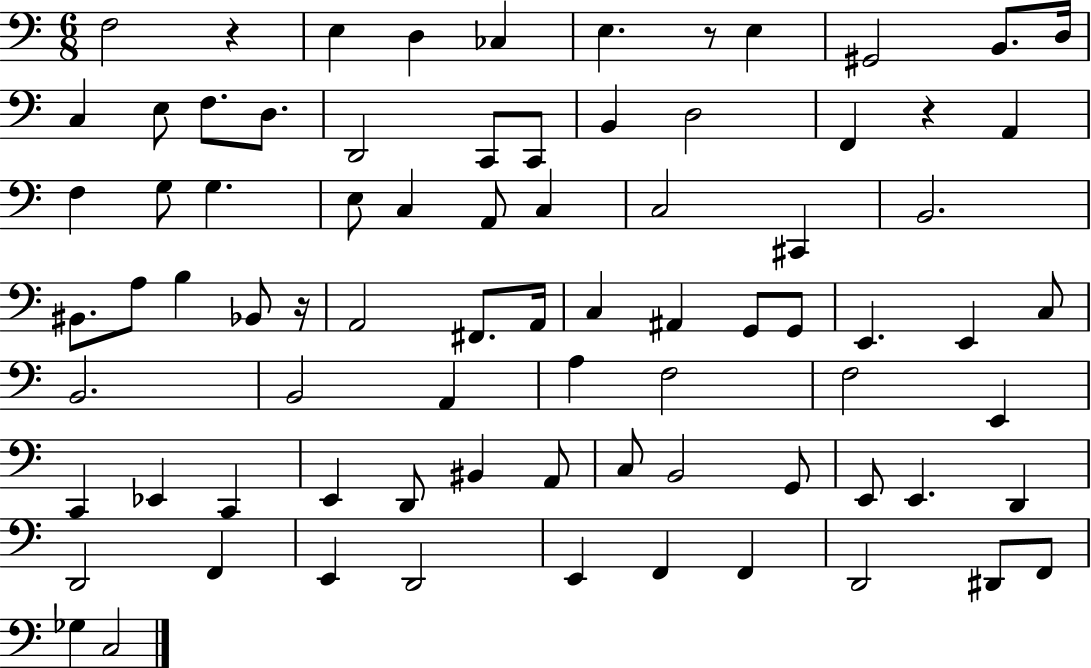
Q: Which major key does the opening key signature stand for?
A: C major